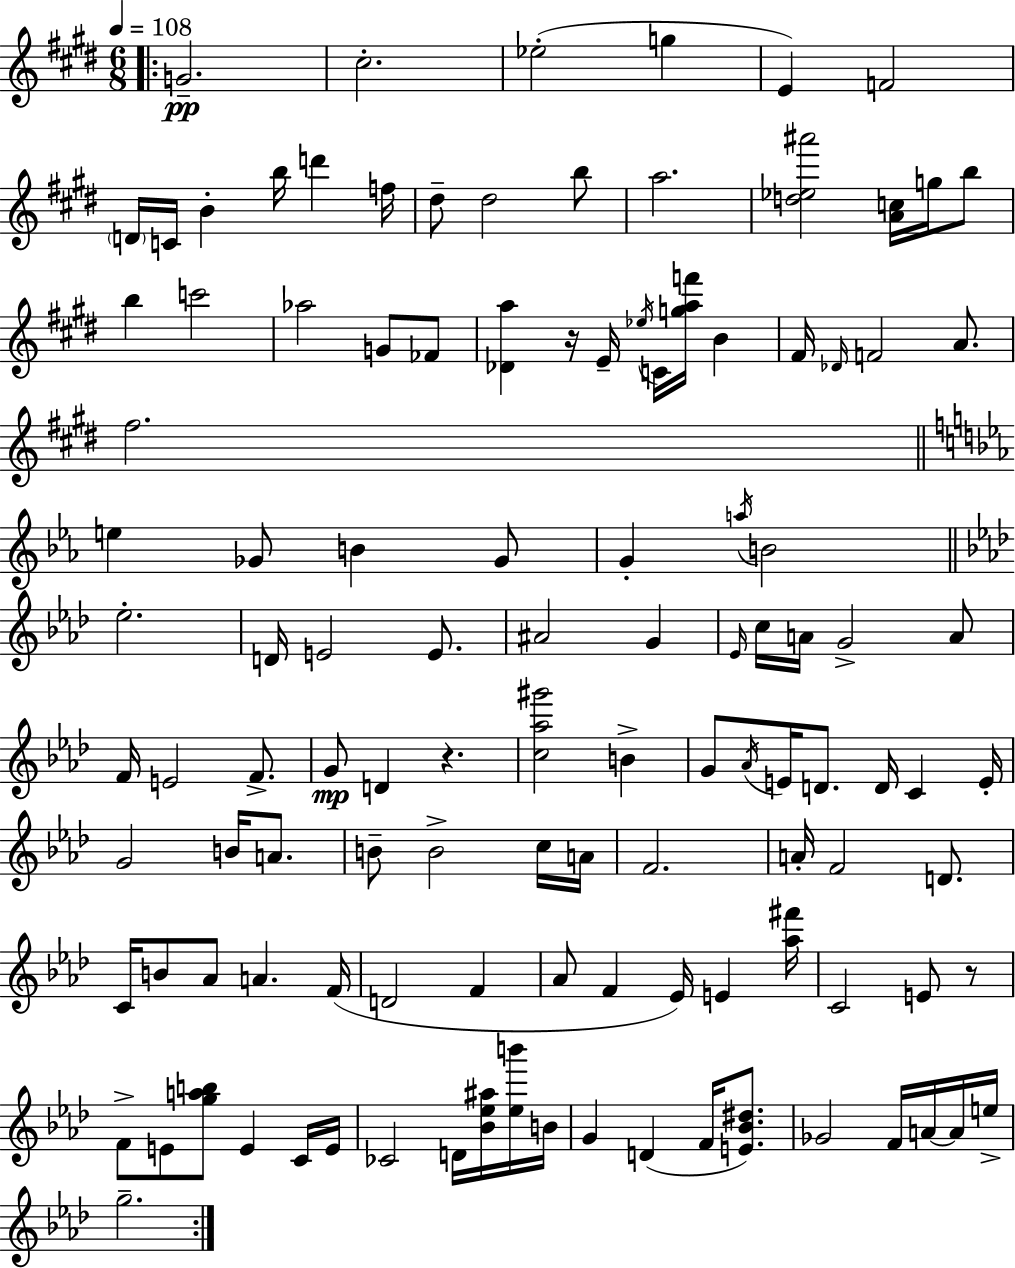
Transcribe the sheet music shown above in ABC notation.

X:1
T:
M:6/8
L:1/8
Q:1/4=108
K:E
|: !pp!!tenuto!=G6 | .c6 | (._e4 =g2 | E2) =F4 |
=D/2 =C/2 .B2 b/2 =d'2 =f/2 | !tenuto!d d4 b | a6 | [=d_e^a']4 [=A=c]/2 =g/2 b |
b2 =c'4 | _a4 =G _F | [_Da]2 z/2 !tenuto!E/2 {/_e/2} =C/2 [=ga=f']/2 B2 | F/2 {_D/2} =F4 A3/2 |
f6 ||
K:Cm
=e2 _G =B2 _G | .G2 {/=a/2} =B4 ||
K:Fm
.e6 | =D/2 =E4 =E3/2 | ^A4 G2 | {E/2} c/2 =A/2 !accent!G4 =A |
F/2 =E4 !accent!F3/2 | !mp!G =D2 z3 | [ca^g']4 !accent!=B2 | G {/A/2} =E/2 =D3/2 =D/2 C2 .=E/2 |
G4 =B/2 =A3/2 | !tenuto!=B !accent!=B4 c/2 =A/2 | F6 | .=A/2 F4 =D3/2 |
C/2 =B A =A3 (F/2 | =D4 F2 | A F2 E/2) =E2 [a^f']/2 | C4 =E z |
!accent!F =E [g=a=b] =E2 C/2 =E/2 | _C4 =D/2 [Be^a]/2 [e=b']/2 =B/2 | G2 (=D2 F/2 [=EB^d]3/2) | _G4 F/2 =A/2- =A/2 !accent!=e/2 |
!tenuto!g6 :|